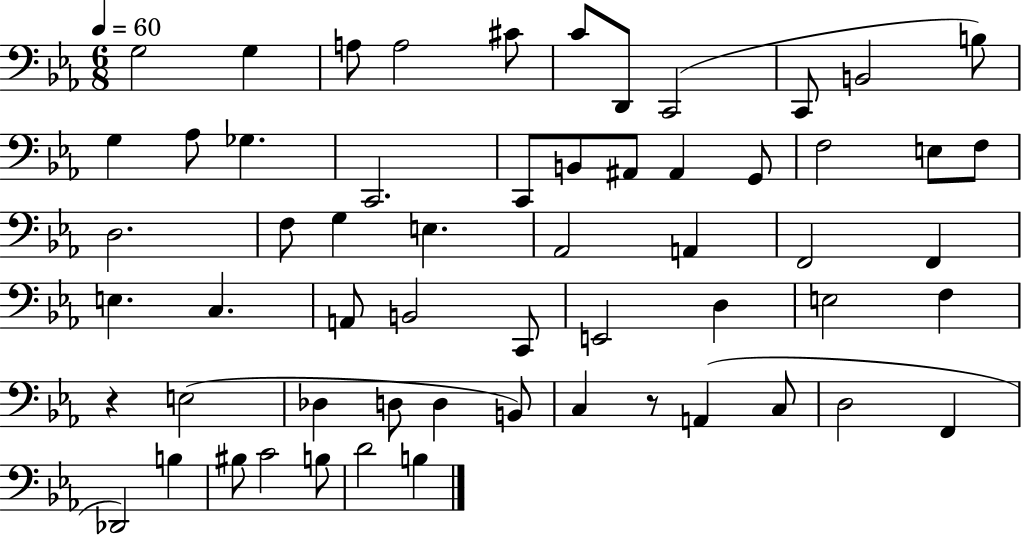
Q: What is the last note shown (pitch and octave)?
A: B3